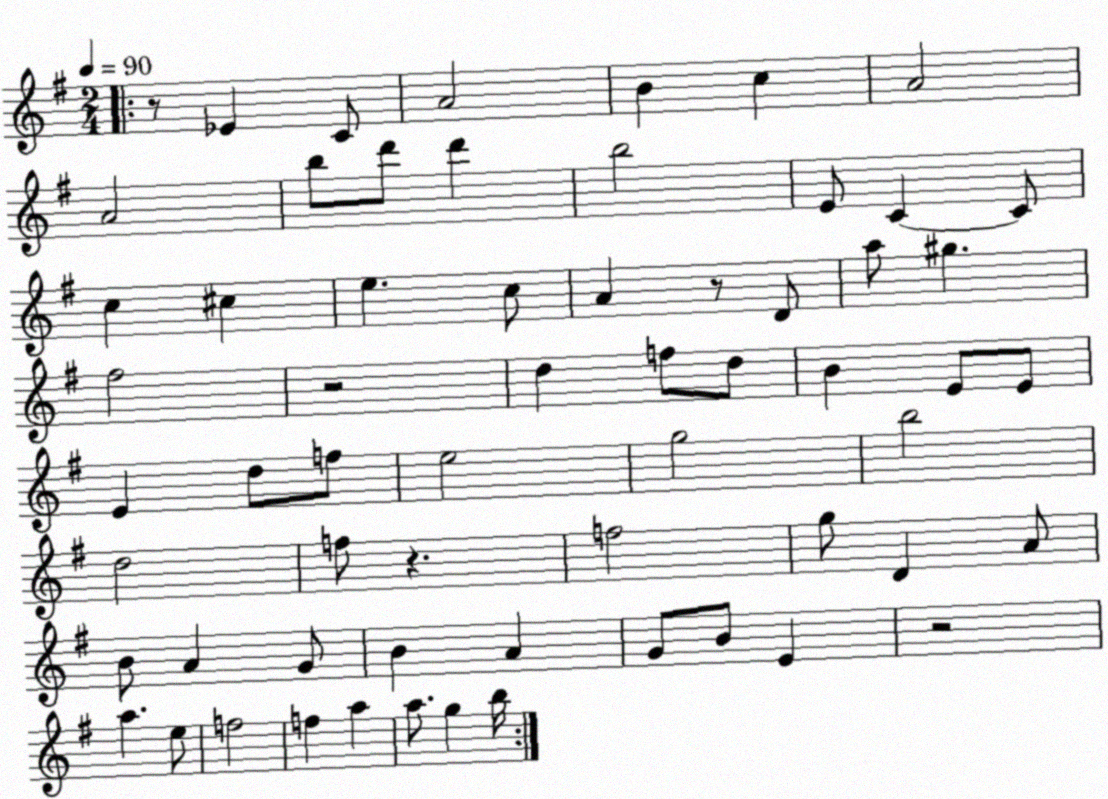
X:1
T:
M:2/4
L:1/8
Q:1/4=90
K:G
|: z _E2 C | A4 | B2 c2 | A4 |
A4 | b d' d'2 | b4 | E C2- C |
c2 ^c2 | e3 c | A2 z D | a ^g3 |
f4 | z4 | d2 =f d | B2 E E |
E2 d =f | e4 | g4 | b4 |
d4 | =f z3 | =f4 | g D2 A |
B A2 G | B2 A2 | G B E2 | z4 |
a3 e | =f4 | =f2 a2 | a3/2 g2 b/2 :|